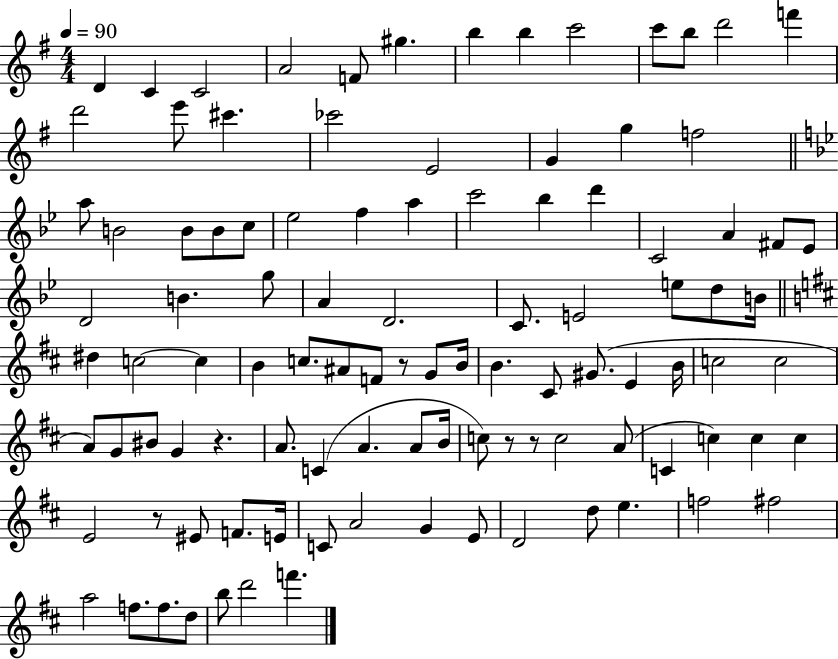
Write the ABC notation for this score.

X:1
T:
M:4/4
L:1/8
Q:1/4=90
K:G
D2 C2 C4 | A4 =F ^g3 | b2 b2 c'4 | c' b d'4 =f'2 |
d'4 e' ^c'3 | _c'4 E4 | G2 g2 =f4 ||
K:Bb
a =B4 =B =B c | e4 f2 a2 | c'4 b2 d'2 | C4 A2 ^F E |
D4 =B3 g | A2 D6 | C3/2 =E4 =e d =B/2 ||
K:Bm
^d2 =c4- =c2 | B2 =c3/2 ^A =F z G B/2 | B3 C (^G3/2 E2 B/2 | =c4 =c4 |
A) G ^B G2 z3 | A3/2 (=C2 A3 A B/2 | =c) z z =c4 (A | =C2 =c2) =c2 =c2 |
E4 z ^E =F3/2 =E/2 | =C A4 G2 E | D4 d e3 | =f4 ^f4 |
a4 =f3/2 =f3/2 d | b d'4 =f'3 |]